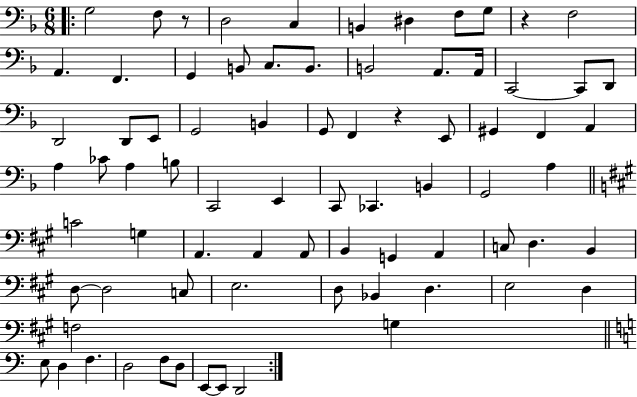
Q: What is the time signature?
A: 6/8